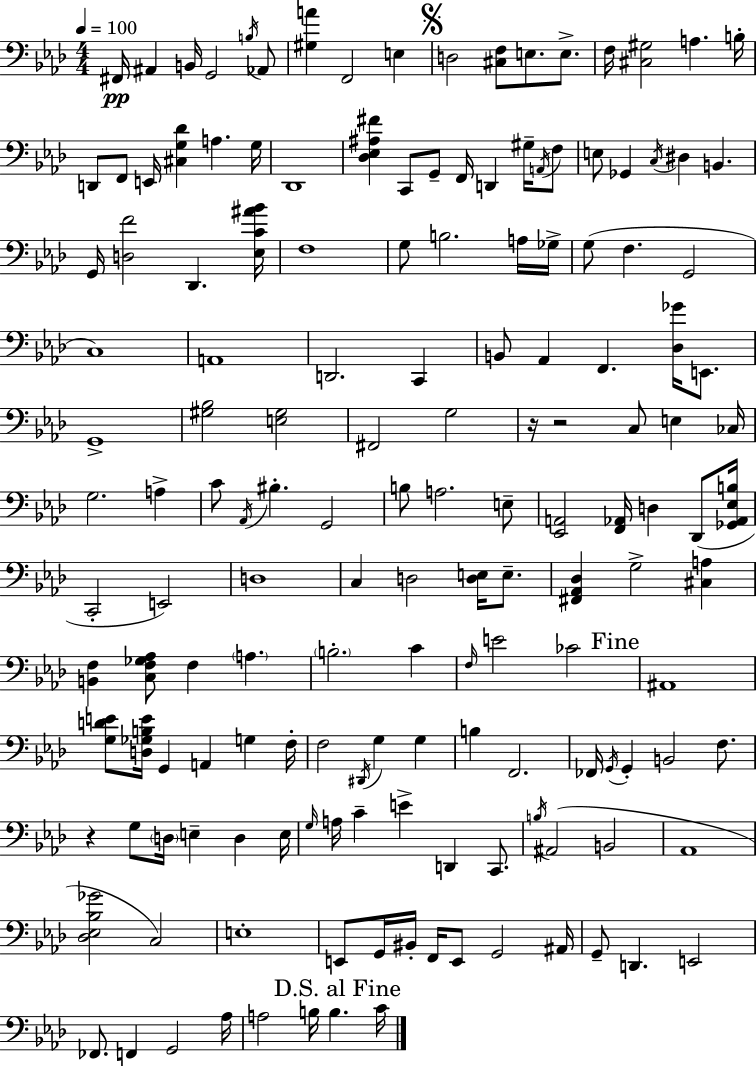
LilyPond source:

{
  \clef bass
  \numericTimeSignature
  \time 4/4
  \key aes \major
  \tempo 4 = 100
  fis,16\pp ais,4 b,16 g,2 \acciaccatura { b16 } aes,8 | <gis a'>4 f,2 e4 | \mark \markup { \musicglyph "scripts.segno" } d2 <cis f>8 e8. e8.-> | f16 <cis gis>2 a4. b16-. | \break d,8 f,8 e,16 <cis g des'>4 a4. g16 | des,1 | <des ees ais fis'>4 c,8 g,8-- f,16 d,4 gis16-- \acciaccatura { a,16 } f8 | e8 ges,4 \acciaccatura { c16 } dis4 b,4. | \break g,16 <d f'>2 des,4. <ees c' ais' bes'>16 | f1 | g8 b2. a16 ges16-> | g8( f4. g,2 | \break c1) | a,1 | d,2. c,4 | b,8 aes,4 f,4. <des ges'>16 e,8. | \break g,1-> | <gis bes>2 <e gis>2 | fis,2 g2 | r16 r2 c8 e4 ces16 | \break g2. a4-> | c'8 \acciaccatura { aes,16 } bis4.-. g,2 | b8 a2. e8-- | <ees, a,>2 <f, aes,>16 d4 des,8( <ges, aes, ees b>16 | \break c,2-. e,2) | d1 | c4 d2 <d e>16 e8.-- | <fis, aes, des>4 g2-> <cis a>4 | \break <b, f>4 <c f ges aes>8 f4 \parenthesize a4. | \parenthesize b2.-. c'4 | \grace { f16 } e'2 ces'2 | \once \override Score.RehearsalMark.break-visibility = #begin-of-line-invisible \once \override Score.RehearsalMark.self-alignment-X = #RIGHT \mark "Fine" ais,1 | \break <g d' e'>8 <d ges b e'>16 g,4 a,4 g4 f16-. | f2 \acciaccatura { dis,16 } g4 g4 | b4 f,2. | fes,16 \acciaccatura { g,16 } g,4-. b,2 f8. | \break r4 g8 \parenthesize d16 e4-- d4 e16 | \grace { g16 } a16 c'4-- e'4-> d,4 c,8. | \acciaccatura { b16 } ais,2( b,2 | aes,1 | \break <des ees bes ges'>2 c2) | e1-. | e,8 g,16 bis,16-. f,16 e,8 g,2 ais,16 | g,8-- d,4. e,2 | \break fes,8. f,4 g,2 aes16 | a2 b16 b4. c'16 | \once \override Score.RehearsalMark.break-visibility = #begin-of-line-invisible \once \override Score.RehearsalMark.self-alignment-X = #RIGHT \mark "D.S. al Fine" \bar "|."
}